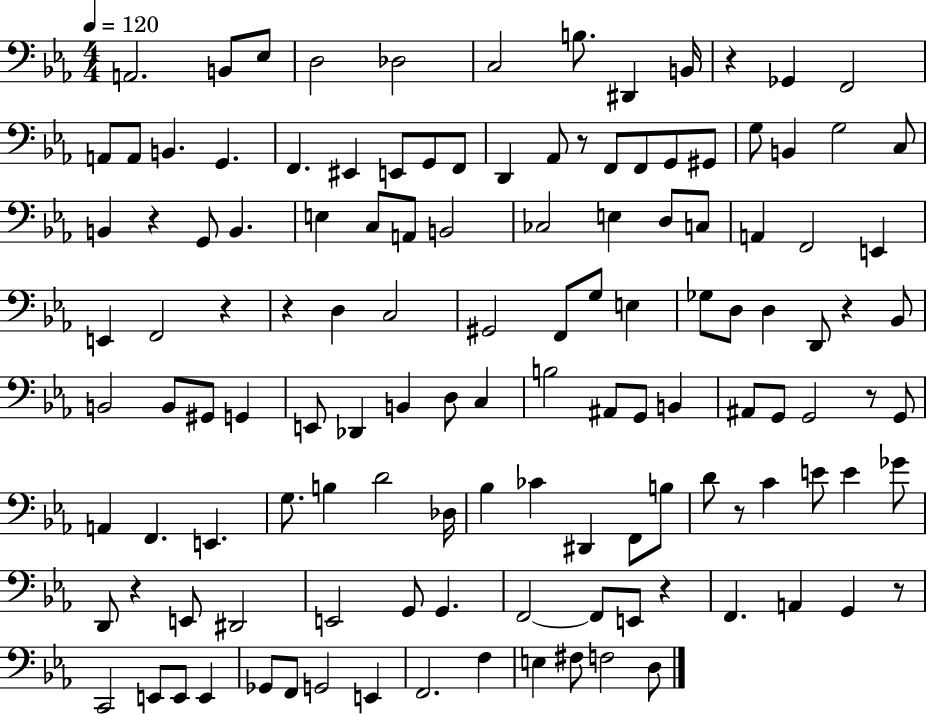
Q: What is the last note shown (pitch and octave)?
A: D3